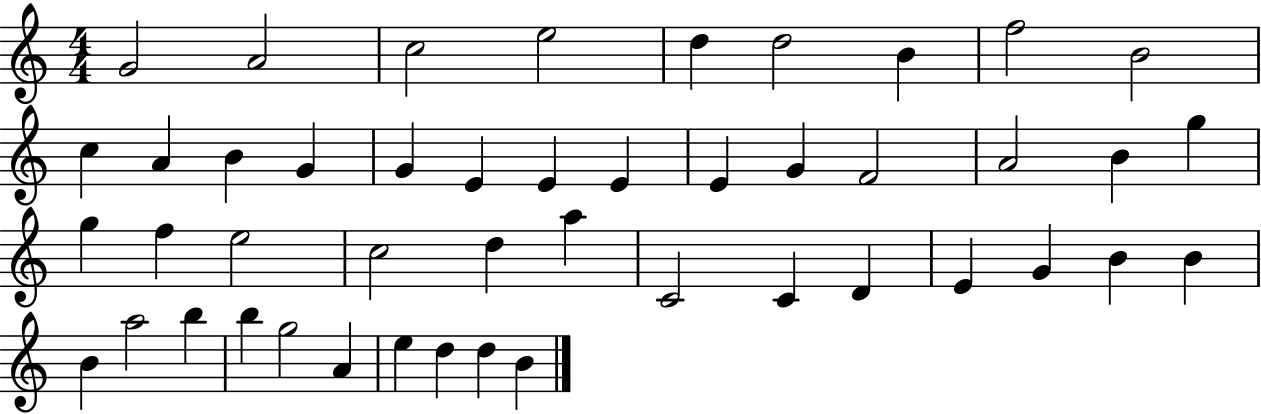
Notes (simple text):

G4/h A4/h C5/h E5/h D5/q D5/h B4/q F5/h B4/h C5/q A4/q B4/q G4/q G4/q E4/q E4/q E4/q E4/q G4/q F4/h A4/h B4/q G5/q G5/q F5/q E5/h C5/h D5/q A5/q C4/h C4/q D4/q E4/q G4/q B4/q B4/q B4/q A5/h B5/q B5/q G5/h A4/q E5/q D5/q D5/q B4/q